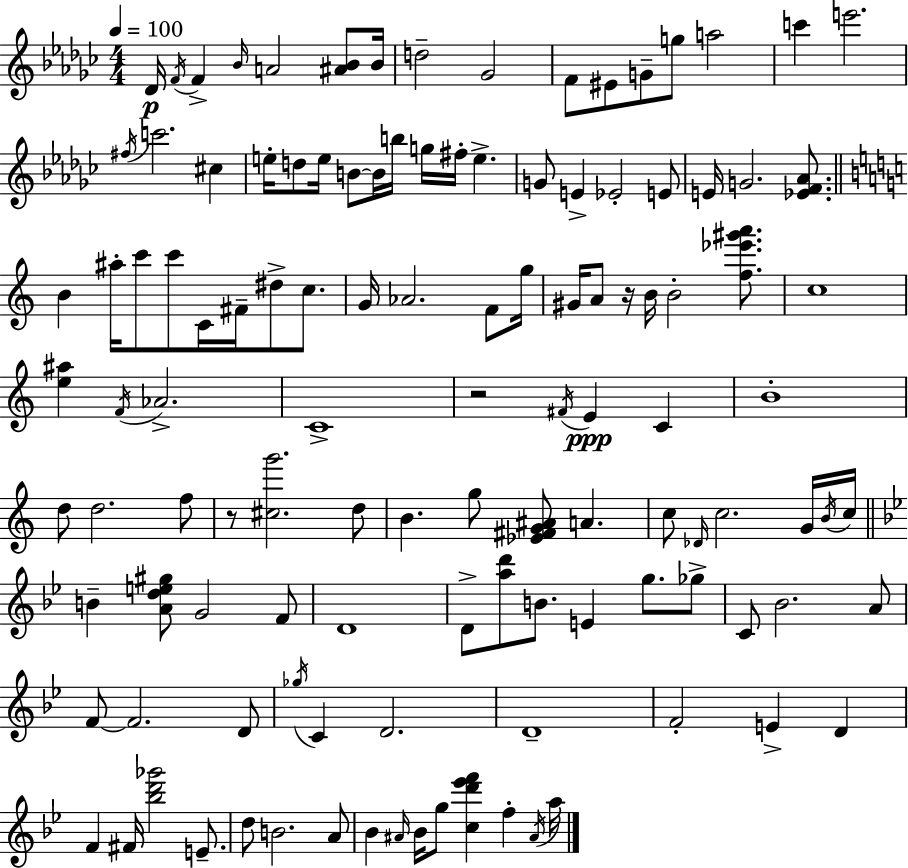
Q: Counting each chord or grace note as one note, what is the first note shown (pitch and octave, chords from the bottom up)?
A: Db4